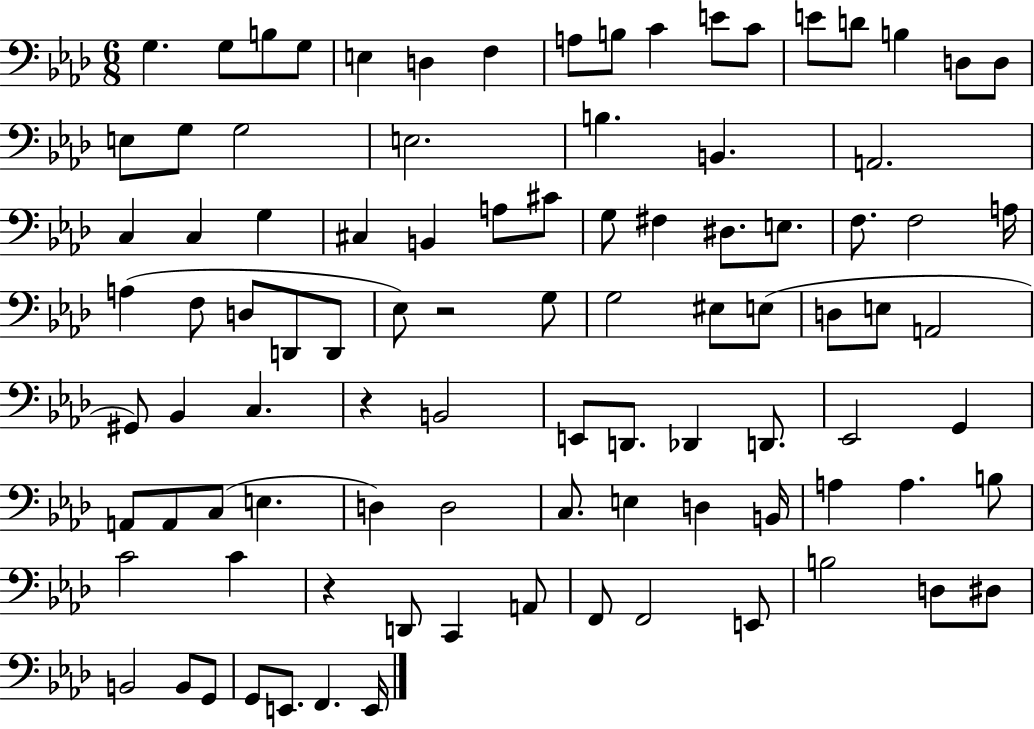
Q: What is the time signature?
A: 6/8